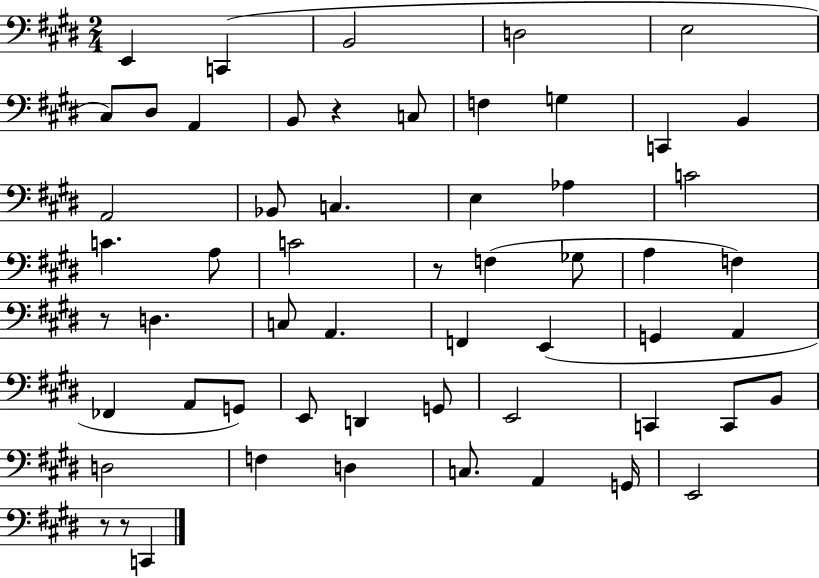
{
  \clef bass
  \numericTimeSignature
  \time 2/4
  \key e \major
  e,4 c,4( | b,2 | d2 | e2 | \break cis8) dis8 a,4 | b,8 r4 c8 | f4 g4 | c,4 b,4 | \break a,2 | bes,8 c4. | e4 aes4 | c'2 | \break c'4. a8 | c'2 | r8 f4( ges8 | a4 f4) | \break r8 d4. | c8 a,4. | f,4 e,4( | g,4 a,4 | \break fes,4 a,8 g,8) | e,8 d,4 g,8 | e,2 | c,4 c,8 b,8 | \break d2 | f4 d4 | c8. a,4 g,16 | e,2 | \break r8 r8 c,4 | \bar "|."
}